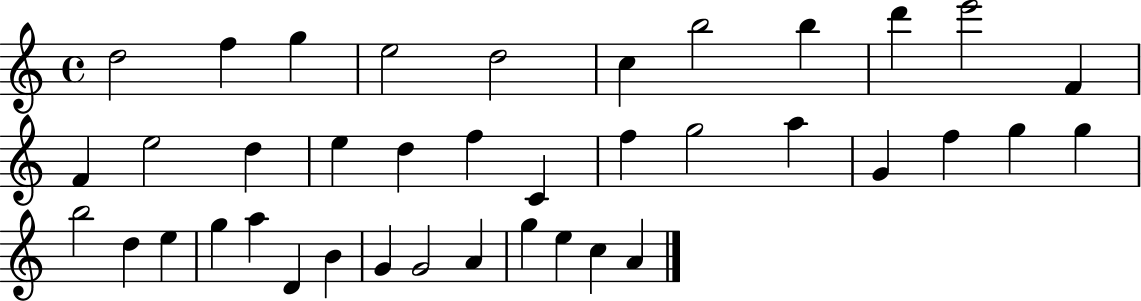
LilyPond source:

{
  \clef treble
  \time 4/4
  \defaultTimeSignature
  \key c \major
  d''2 f''4 g''4 | e''2 d''2 | c''4 b''2 b''4 | d'''4 e'''2 f'4 | \break f'4 e''2 d''4 | e''4 d''4 f''4 c'4 | f''4 g''2 a''4 | g'4 f''4 g''4 g''4 | \break b''2 d''4 e''4 | g''4 a''4 d'4 b'4 | g'4 g'2 a'4 | g''4 e''4 c''4 a'4 | \break \bar "|."
}